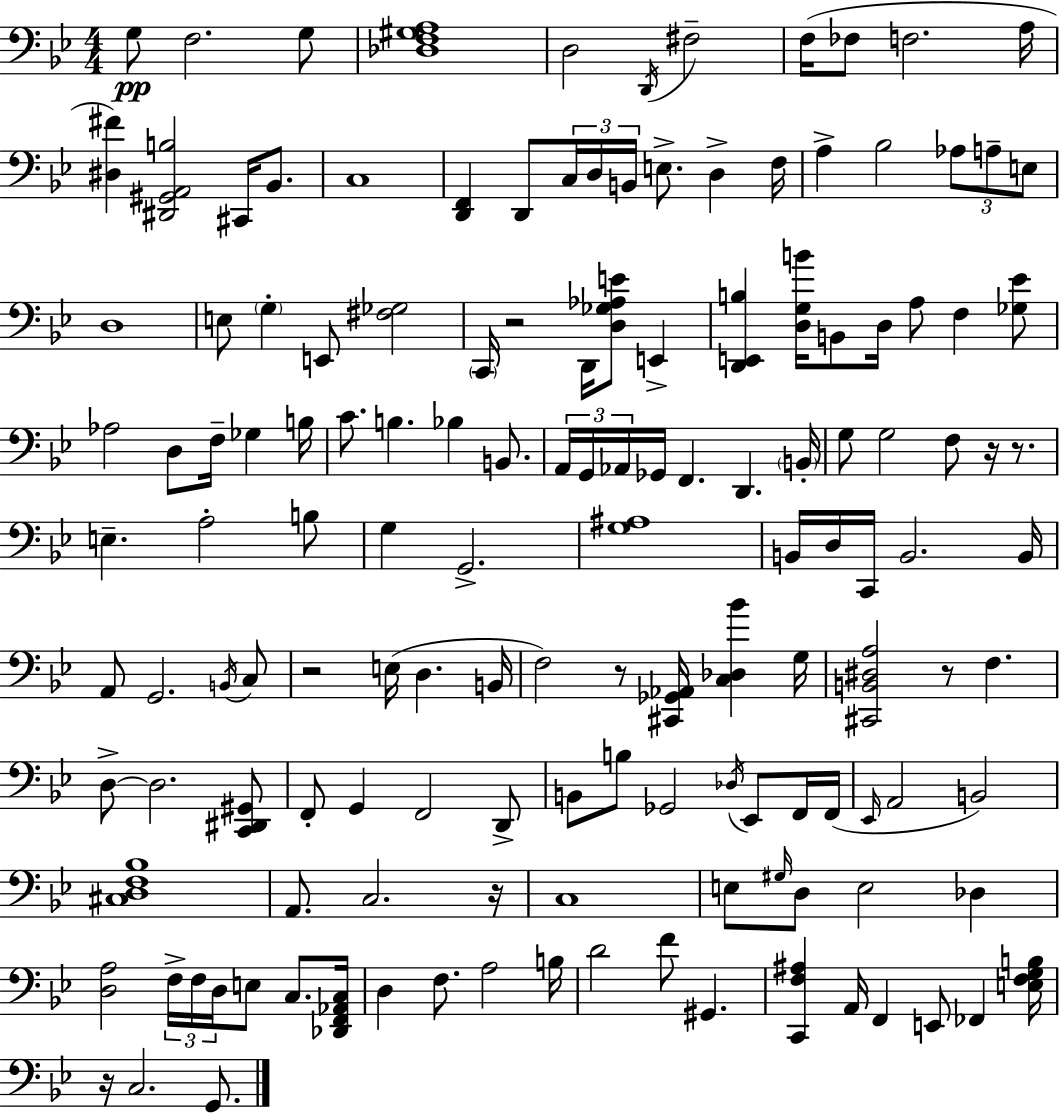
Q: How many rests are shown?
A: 8